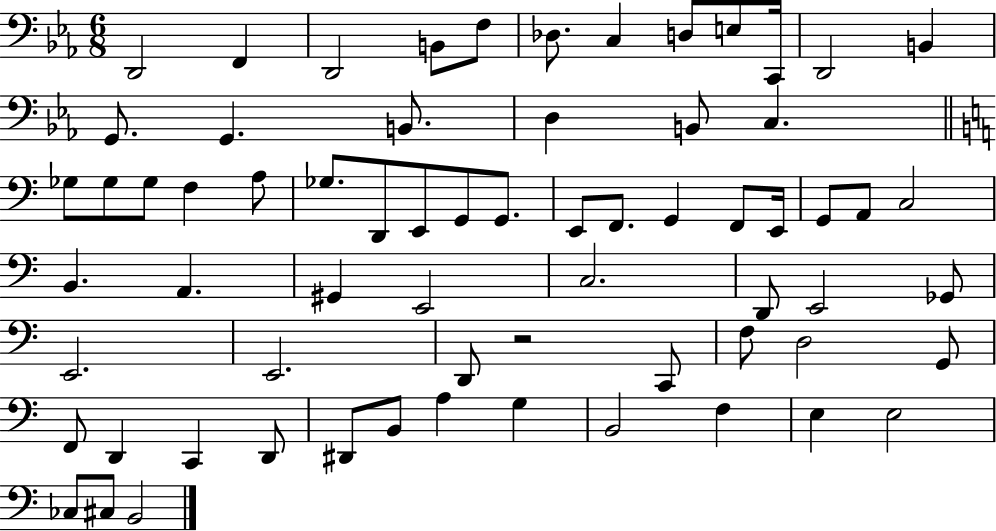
X:1
T:
M:6/8
L:1/8
K:Eb clef=bass
D,,4 F,,2 | D,,4 =B,, F, | _D,3/2 C,2 =D, =E, C,,/2 | D,,4 =B,,2 |
G,,3/2 G,,3 =B,,3/2 | D,2 =B,, C,3 ||
K:C clef=bass
_G, _G, _G, F,2 A, | _G,3/2 D,, E,, =G,, =G,,3/2 | E,, F,,3/2 G,,2 F,, E,,/2 | G,, A,, C,4 |
B,,3 A,,3 | ^G,,2 E,,4 | C,6 | D,, E,,4 _G,, |
E,,6 | E,,6 | D,, z4 C,, | F, D,4 G,, |
F,, D,,2 C,,2 D,, | ^D,, B,, A,2 G,2 | B,,4 F,2 | E,2 E,4 |
_C, ^C, B,,4 |]